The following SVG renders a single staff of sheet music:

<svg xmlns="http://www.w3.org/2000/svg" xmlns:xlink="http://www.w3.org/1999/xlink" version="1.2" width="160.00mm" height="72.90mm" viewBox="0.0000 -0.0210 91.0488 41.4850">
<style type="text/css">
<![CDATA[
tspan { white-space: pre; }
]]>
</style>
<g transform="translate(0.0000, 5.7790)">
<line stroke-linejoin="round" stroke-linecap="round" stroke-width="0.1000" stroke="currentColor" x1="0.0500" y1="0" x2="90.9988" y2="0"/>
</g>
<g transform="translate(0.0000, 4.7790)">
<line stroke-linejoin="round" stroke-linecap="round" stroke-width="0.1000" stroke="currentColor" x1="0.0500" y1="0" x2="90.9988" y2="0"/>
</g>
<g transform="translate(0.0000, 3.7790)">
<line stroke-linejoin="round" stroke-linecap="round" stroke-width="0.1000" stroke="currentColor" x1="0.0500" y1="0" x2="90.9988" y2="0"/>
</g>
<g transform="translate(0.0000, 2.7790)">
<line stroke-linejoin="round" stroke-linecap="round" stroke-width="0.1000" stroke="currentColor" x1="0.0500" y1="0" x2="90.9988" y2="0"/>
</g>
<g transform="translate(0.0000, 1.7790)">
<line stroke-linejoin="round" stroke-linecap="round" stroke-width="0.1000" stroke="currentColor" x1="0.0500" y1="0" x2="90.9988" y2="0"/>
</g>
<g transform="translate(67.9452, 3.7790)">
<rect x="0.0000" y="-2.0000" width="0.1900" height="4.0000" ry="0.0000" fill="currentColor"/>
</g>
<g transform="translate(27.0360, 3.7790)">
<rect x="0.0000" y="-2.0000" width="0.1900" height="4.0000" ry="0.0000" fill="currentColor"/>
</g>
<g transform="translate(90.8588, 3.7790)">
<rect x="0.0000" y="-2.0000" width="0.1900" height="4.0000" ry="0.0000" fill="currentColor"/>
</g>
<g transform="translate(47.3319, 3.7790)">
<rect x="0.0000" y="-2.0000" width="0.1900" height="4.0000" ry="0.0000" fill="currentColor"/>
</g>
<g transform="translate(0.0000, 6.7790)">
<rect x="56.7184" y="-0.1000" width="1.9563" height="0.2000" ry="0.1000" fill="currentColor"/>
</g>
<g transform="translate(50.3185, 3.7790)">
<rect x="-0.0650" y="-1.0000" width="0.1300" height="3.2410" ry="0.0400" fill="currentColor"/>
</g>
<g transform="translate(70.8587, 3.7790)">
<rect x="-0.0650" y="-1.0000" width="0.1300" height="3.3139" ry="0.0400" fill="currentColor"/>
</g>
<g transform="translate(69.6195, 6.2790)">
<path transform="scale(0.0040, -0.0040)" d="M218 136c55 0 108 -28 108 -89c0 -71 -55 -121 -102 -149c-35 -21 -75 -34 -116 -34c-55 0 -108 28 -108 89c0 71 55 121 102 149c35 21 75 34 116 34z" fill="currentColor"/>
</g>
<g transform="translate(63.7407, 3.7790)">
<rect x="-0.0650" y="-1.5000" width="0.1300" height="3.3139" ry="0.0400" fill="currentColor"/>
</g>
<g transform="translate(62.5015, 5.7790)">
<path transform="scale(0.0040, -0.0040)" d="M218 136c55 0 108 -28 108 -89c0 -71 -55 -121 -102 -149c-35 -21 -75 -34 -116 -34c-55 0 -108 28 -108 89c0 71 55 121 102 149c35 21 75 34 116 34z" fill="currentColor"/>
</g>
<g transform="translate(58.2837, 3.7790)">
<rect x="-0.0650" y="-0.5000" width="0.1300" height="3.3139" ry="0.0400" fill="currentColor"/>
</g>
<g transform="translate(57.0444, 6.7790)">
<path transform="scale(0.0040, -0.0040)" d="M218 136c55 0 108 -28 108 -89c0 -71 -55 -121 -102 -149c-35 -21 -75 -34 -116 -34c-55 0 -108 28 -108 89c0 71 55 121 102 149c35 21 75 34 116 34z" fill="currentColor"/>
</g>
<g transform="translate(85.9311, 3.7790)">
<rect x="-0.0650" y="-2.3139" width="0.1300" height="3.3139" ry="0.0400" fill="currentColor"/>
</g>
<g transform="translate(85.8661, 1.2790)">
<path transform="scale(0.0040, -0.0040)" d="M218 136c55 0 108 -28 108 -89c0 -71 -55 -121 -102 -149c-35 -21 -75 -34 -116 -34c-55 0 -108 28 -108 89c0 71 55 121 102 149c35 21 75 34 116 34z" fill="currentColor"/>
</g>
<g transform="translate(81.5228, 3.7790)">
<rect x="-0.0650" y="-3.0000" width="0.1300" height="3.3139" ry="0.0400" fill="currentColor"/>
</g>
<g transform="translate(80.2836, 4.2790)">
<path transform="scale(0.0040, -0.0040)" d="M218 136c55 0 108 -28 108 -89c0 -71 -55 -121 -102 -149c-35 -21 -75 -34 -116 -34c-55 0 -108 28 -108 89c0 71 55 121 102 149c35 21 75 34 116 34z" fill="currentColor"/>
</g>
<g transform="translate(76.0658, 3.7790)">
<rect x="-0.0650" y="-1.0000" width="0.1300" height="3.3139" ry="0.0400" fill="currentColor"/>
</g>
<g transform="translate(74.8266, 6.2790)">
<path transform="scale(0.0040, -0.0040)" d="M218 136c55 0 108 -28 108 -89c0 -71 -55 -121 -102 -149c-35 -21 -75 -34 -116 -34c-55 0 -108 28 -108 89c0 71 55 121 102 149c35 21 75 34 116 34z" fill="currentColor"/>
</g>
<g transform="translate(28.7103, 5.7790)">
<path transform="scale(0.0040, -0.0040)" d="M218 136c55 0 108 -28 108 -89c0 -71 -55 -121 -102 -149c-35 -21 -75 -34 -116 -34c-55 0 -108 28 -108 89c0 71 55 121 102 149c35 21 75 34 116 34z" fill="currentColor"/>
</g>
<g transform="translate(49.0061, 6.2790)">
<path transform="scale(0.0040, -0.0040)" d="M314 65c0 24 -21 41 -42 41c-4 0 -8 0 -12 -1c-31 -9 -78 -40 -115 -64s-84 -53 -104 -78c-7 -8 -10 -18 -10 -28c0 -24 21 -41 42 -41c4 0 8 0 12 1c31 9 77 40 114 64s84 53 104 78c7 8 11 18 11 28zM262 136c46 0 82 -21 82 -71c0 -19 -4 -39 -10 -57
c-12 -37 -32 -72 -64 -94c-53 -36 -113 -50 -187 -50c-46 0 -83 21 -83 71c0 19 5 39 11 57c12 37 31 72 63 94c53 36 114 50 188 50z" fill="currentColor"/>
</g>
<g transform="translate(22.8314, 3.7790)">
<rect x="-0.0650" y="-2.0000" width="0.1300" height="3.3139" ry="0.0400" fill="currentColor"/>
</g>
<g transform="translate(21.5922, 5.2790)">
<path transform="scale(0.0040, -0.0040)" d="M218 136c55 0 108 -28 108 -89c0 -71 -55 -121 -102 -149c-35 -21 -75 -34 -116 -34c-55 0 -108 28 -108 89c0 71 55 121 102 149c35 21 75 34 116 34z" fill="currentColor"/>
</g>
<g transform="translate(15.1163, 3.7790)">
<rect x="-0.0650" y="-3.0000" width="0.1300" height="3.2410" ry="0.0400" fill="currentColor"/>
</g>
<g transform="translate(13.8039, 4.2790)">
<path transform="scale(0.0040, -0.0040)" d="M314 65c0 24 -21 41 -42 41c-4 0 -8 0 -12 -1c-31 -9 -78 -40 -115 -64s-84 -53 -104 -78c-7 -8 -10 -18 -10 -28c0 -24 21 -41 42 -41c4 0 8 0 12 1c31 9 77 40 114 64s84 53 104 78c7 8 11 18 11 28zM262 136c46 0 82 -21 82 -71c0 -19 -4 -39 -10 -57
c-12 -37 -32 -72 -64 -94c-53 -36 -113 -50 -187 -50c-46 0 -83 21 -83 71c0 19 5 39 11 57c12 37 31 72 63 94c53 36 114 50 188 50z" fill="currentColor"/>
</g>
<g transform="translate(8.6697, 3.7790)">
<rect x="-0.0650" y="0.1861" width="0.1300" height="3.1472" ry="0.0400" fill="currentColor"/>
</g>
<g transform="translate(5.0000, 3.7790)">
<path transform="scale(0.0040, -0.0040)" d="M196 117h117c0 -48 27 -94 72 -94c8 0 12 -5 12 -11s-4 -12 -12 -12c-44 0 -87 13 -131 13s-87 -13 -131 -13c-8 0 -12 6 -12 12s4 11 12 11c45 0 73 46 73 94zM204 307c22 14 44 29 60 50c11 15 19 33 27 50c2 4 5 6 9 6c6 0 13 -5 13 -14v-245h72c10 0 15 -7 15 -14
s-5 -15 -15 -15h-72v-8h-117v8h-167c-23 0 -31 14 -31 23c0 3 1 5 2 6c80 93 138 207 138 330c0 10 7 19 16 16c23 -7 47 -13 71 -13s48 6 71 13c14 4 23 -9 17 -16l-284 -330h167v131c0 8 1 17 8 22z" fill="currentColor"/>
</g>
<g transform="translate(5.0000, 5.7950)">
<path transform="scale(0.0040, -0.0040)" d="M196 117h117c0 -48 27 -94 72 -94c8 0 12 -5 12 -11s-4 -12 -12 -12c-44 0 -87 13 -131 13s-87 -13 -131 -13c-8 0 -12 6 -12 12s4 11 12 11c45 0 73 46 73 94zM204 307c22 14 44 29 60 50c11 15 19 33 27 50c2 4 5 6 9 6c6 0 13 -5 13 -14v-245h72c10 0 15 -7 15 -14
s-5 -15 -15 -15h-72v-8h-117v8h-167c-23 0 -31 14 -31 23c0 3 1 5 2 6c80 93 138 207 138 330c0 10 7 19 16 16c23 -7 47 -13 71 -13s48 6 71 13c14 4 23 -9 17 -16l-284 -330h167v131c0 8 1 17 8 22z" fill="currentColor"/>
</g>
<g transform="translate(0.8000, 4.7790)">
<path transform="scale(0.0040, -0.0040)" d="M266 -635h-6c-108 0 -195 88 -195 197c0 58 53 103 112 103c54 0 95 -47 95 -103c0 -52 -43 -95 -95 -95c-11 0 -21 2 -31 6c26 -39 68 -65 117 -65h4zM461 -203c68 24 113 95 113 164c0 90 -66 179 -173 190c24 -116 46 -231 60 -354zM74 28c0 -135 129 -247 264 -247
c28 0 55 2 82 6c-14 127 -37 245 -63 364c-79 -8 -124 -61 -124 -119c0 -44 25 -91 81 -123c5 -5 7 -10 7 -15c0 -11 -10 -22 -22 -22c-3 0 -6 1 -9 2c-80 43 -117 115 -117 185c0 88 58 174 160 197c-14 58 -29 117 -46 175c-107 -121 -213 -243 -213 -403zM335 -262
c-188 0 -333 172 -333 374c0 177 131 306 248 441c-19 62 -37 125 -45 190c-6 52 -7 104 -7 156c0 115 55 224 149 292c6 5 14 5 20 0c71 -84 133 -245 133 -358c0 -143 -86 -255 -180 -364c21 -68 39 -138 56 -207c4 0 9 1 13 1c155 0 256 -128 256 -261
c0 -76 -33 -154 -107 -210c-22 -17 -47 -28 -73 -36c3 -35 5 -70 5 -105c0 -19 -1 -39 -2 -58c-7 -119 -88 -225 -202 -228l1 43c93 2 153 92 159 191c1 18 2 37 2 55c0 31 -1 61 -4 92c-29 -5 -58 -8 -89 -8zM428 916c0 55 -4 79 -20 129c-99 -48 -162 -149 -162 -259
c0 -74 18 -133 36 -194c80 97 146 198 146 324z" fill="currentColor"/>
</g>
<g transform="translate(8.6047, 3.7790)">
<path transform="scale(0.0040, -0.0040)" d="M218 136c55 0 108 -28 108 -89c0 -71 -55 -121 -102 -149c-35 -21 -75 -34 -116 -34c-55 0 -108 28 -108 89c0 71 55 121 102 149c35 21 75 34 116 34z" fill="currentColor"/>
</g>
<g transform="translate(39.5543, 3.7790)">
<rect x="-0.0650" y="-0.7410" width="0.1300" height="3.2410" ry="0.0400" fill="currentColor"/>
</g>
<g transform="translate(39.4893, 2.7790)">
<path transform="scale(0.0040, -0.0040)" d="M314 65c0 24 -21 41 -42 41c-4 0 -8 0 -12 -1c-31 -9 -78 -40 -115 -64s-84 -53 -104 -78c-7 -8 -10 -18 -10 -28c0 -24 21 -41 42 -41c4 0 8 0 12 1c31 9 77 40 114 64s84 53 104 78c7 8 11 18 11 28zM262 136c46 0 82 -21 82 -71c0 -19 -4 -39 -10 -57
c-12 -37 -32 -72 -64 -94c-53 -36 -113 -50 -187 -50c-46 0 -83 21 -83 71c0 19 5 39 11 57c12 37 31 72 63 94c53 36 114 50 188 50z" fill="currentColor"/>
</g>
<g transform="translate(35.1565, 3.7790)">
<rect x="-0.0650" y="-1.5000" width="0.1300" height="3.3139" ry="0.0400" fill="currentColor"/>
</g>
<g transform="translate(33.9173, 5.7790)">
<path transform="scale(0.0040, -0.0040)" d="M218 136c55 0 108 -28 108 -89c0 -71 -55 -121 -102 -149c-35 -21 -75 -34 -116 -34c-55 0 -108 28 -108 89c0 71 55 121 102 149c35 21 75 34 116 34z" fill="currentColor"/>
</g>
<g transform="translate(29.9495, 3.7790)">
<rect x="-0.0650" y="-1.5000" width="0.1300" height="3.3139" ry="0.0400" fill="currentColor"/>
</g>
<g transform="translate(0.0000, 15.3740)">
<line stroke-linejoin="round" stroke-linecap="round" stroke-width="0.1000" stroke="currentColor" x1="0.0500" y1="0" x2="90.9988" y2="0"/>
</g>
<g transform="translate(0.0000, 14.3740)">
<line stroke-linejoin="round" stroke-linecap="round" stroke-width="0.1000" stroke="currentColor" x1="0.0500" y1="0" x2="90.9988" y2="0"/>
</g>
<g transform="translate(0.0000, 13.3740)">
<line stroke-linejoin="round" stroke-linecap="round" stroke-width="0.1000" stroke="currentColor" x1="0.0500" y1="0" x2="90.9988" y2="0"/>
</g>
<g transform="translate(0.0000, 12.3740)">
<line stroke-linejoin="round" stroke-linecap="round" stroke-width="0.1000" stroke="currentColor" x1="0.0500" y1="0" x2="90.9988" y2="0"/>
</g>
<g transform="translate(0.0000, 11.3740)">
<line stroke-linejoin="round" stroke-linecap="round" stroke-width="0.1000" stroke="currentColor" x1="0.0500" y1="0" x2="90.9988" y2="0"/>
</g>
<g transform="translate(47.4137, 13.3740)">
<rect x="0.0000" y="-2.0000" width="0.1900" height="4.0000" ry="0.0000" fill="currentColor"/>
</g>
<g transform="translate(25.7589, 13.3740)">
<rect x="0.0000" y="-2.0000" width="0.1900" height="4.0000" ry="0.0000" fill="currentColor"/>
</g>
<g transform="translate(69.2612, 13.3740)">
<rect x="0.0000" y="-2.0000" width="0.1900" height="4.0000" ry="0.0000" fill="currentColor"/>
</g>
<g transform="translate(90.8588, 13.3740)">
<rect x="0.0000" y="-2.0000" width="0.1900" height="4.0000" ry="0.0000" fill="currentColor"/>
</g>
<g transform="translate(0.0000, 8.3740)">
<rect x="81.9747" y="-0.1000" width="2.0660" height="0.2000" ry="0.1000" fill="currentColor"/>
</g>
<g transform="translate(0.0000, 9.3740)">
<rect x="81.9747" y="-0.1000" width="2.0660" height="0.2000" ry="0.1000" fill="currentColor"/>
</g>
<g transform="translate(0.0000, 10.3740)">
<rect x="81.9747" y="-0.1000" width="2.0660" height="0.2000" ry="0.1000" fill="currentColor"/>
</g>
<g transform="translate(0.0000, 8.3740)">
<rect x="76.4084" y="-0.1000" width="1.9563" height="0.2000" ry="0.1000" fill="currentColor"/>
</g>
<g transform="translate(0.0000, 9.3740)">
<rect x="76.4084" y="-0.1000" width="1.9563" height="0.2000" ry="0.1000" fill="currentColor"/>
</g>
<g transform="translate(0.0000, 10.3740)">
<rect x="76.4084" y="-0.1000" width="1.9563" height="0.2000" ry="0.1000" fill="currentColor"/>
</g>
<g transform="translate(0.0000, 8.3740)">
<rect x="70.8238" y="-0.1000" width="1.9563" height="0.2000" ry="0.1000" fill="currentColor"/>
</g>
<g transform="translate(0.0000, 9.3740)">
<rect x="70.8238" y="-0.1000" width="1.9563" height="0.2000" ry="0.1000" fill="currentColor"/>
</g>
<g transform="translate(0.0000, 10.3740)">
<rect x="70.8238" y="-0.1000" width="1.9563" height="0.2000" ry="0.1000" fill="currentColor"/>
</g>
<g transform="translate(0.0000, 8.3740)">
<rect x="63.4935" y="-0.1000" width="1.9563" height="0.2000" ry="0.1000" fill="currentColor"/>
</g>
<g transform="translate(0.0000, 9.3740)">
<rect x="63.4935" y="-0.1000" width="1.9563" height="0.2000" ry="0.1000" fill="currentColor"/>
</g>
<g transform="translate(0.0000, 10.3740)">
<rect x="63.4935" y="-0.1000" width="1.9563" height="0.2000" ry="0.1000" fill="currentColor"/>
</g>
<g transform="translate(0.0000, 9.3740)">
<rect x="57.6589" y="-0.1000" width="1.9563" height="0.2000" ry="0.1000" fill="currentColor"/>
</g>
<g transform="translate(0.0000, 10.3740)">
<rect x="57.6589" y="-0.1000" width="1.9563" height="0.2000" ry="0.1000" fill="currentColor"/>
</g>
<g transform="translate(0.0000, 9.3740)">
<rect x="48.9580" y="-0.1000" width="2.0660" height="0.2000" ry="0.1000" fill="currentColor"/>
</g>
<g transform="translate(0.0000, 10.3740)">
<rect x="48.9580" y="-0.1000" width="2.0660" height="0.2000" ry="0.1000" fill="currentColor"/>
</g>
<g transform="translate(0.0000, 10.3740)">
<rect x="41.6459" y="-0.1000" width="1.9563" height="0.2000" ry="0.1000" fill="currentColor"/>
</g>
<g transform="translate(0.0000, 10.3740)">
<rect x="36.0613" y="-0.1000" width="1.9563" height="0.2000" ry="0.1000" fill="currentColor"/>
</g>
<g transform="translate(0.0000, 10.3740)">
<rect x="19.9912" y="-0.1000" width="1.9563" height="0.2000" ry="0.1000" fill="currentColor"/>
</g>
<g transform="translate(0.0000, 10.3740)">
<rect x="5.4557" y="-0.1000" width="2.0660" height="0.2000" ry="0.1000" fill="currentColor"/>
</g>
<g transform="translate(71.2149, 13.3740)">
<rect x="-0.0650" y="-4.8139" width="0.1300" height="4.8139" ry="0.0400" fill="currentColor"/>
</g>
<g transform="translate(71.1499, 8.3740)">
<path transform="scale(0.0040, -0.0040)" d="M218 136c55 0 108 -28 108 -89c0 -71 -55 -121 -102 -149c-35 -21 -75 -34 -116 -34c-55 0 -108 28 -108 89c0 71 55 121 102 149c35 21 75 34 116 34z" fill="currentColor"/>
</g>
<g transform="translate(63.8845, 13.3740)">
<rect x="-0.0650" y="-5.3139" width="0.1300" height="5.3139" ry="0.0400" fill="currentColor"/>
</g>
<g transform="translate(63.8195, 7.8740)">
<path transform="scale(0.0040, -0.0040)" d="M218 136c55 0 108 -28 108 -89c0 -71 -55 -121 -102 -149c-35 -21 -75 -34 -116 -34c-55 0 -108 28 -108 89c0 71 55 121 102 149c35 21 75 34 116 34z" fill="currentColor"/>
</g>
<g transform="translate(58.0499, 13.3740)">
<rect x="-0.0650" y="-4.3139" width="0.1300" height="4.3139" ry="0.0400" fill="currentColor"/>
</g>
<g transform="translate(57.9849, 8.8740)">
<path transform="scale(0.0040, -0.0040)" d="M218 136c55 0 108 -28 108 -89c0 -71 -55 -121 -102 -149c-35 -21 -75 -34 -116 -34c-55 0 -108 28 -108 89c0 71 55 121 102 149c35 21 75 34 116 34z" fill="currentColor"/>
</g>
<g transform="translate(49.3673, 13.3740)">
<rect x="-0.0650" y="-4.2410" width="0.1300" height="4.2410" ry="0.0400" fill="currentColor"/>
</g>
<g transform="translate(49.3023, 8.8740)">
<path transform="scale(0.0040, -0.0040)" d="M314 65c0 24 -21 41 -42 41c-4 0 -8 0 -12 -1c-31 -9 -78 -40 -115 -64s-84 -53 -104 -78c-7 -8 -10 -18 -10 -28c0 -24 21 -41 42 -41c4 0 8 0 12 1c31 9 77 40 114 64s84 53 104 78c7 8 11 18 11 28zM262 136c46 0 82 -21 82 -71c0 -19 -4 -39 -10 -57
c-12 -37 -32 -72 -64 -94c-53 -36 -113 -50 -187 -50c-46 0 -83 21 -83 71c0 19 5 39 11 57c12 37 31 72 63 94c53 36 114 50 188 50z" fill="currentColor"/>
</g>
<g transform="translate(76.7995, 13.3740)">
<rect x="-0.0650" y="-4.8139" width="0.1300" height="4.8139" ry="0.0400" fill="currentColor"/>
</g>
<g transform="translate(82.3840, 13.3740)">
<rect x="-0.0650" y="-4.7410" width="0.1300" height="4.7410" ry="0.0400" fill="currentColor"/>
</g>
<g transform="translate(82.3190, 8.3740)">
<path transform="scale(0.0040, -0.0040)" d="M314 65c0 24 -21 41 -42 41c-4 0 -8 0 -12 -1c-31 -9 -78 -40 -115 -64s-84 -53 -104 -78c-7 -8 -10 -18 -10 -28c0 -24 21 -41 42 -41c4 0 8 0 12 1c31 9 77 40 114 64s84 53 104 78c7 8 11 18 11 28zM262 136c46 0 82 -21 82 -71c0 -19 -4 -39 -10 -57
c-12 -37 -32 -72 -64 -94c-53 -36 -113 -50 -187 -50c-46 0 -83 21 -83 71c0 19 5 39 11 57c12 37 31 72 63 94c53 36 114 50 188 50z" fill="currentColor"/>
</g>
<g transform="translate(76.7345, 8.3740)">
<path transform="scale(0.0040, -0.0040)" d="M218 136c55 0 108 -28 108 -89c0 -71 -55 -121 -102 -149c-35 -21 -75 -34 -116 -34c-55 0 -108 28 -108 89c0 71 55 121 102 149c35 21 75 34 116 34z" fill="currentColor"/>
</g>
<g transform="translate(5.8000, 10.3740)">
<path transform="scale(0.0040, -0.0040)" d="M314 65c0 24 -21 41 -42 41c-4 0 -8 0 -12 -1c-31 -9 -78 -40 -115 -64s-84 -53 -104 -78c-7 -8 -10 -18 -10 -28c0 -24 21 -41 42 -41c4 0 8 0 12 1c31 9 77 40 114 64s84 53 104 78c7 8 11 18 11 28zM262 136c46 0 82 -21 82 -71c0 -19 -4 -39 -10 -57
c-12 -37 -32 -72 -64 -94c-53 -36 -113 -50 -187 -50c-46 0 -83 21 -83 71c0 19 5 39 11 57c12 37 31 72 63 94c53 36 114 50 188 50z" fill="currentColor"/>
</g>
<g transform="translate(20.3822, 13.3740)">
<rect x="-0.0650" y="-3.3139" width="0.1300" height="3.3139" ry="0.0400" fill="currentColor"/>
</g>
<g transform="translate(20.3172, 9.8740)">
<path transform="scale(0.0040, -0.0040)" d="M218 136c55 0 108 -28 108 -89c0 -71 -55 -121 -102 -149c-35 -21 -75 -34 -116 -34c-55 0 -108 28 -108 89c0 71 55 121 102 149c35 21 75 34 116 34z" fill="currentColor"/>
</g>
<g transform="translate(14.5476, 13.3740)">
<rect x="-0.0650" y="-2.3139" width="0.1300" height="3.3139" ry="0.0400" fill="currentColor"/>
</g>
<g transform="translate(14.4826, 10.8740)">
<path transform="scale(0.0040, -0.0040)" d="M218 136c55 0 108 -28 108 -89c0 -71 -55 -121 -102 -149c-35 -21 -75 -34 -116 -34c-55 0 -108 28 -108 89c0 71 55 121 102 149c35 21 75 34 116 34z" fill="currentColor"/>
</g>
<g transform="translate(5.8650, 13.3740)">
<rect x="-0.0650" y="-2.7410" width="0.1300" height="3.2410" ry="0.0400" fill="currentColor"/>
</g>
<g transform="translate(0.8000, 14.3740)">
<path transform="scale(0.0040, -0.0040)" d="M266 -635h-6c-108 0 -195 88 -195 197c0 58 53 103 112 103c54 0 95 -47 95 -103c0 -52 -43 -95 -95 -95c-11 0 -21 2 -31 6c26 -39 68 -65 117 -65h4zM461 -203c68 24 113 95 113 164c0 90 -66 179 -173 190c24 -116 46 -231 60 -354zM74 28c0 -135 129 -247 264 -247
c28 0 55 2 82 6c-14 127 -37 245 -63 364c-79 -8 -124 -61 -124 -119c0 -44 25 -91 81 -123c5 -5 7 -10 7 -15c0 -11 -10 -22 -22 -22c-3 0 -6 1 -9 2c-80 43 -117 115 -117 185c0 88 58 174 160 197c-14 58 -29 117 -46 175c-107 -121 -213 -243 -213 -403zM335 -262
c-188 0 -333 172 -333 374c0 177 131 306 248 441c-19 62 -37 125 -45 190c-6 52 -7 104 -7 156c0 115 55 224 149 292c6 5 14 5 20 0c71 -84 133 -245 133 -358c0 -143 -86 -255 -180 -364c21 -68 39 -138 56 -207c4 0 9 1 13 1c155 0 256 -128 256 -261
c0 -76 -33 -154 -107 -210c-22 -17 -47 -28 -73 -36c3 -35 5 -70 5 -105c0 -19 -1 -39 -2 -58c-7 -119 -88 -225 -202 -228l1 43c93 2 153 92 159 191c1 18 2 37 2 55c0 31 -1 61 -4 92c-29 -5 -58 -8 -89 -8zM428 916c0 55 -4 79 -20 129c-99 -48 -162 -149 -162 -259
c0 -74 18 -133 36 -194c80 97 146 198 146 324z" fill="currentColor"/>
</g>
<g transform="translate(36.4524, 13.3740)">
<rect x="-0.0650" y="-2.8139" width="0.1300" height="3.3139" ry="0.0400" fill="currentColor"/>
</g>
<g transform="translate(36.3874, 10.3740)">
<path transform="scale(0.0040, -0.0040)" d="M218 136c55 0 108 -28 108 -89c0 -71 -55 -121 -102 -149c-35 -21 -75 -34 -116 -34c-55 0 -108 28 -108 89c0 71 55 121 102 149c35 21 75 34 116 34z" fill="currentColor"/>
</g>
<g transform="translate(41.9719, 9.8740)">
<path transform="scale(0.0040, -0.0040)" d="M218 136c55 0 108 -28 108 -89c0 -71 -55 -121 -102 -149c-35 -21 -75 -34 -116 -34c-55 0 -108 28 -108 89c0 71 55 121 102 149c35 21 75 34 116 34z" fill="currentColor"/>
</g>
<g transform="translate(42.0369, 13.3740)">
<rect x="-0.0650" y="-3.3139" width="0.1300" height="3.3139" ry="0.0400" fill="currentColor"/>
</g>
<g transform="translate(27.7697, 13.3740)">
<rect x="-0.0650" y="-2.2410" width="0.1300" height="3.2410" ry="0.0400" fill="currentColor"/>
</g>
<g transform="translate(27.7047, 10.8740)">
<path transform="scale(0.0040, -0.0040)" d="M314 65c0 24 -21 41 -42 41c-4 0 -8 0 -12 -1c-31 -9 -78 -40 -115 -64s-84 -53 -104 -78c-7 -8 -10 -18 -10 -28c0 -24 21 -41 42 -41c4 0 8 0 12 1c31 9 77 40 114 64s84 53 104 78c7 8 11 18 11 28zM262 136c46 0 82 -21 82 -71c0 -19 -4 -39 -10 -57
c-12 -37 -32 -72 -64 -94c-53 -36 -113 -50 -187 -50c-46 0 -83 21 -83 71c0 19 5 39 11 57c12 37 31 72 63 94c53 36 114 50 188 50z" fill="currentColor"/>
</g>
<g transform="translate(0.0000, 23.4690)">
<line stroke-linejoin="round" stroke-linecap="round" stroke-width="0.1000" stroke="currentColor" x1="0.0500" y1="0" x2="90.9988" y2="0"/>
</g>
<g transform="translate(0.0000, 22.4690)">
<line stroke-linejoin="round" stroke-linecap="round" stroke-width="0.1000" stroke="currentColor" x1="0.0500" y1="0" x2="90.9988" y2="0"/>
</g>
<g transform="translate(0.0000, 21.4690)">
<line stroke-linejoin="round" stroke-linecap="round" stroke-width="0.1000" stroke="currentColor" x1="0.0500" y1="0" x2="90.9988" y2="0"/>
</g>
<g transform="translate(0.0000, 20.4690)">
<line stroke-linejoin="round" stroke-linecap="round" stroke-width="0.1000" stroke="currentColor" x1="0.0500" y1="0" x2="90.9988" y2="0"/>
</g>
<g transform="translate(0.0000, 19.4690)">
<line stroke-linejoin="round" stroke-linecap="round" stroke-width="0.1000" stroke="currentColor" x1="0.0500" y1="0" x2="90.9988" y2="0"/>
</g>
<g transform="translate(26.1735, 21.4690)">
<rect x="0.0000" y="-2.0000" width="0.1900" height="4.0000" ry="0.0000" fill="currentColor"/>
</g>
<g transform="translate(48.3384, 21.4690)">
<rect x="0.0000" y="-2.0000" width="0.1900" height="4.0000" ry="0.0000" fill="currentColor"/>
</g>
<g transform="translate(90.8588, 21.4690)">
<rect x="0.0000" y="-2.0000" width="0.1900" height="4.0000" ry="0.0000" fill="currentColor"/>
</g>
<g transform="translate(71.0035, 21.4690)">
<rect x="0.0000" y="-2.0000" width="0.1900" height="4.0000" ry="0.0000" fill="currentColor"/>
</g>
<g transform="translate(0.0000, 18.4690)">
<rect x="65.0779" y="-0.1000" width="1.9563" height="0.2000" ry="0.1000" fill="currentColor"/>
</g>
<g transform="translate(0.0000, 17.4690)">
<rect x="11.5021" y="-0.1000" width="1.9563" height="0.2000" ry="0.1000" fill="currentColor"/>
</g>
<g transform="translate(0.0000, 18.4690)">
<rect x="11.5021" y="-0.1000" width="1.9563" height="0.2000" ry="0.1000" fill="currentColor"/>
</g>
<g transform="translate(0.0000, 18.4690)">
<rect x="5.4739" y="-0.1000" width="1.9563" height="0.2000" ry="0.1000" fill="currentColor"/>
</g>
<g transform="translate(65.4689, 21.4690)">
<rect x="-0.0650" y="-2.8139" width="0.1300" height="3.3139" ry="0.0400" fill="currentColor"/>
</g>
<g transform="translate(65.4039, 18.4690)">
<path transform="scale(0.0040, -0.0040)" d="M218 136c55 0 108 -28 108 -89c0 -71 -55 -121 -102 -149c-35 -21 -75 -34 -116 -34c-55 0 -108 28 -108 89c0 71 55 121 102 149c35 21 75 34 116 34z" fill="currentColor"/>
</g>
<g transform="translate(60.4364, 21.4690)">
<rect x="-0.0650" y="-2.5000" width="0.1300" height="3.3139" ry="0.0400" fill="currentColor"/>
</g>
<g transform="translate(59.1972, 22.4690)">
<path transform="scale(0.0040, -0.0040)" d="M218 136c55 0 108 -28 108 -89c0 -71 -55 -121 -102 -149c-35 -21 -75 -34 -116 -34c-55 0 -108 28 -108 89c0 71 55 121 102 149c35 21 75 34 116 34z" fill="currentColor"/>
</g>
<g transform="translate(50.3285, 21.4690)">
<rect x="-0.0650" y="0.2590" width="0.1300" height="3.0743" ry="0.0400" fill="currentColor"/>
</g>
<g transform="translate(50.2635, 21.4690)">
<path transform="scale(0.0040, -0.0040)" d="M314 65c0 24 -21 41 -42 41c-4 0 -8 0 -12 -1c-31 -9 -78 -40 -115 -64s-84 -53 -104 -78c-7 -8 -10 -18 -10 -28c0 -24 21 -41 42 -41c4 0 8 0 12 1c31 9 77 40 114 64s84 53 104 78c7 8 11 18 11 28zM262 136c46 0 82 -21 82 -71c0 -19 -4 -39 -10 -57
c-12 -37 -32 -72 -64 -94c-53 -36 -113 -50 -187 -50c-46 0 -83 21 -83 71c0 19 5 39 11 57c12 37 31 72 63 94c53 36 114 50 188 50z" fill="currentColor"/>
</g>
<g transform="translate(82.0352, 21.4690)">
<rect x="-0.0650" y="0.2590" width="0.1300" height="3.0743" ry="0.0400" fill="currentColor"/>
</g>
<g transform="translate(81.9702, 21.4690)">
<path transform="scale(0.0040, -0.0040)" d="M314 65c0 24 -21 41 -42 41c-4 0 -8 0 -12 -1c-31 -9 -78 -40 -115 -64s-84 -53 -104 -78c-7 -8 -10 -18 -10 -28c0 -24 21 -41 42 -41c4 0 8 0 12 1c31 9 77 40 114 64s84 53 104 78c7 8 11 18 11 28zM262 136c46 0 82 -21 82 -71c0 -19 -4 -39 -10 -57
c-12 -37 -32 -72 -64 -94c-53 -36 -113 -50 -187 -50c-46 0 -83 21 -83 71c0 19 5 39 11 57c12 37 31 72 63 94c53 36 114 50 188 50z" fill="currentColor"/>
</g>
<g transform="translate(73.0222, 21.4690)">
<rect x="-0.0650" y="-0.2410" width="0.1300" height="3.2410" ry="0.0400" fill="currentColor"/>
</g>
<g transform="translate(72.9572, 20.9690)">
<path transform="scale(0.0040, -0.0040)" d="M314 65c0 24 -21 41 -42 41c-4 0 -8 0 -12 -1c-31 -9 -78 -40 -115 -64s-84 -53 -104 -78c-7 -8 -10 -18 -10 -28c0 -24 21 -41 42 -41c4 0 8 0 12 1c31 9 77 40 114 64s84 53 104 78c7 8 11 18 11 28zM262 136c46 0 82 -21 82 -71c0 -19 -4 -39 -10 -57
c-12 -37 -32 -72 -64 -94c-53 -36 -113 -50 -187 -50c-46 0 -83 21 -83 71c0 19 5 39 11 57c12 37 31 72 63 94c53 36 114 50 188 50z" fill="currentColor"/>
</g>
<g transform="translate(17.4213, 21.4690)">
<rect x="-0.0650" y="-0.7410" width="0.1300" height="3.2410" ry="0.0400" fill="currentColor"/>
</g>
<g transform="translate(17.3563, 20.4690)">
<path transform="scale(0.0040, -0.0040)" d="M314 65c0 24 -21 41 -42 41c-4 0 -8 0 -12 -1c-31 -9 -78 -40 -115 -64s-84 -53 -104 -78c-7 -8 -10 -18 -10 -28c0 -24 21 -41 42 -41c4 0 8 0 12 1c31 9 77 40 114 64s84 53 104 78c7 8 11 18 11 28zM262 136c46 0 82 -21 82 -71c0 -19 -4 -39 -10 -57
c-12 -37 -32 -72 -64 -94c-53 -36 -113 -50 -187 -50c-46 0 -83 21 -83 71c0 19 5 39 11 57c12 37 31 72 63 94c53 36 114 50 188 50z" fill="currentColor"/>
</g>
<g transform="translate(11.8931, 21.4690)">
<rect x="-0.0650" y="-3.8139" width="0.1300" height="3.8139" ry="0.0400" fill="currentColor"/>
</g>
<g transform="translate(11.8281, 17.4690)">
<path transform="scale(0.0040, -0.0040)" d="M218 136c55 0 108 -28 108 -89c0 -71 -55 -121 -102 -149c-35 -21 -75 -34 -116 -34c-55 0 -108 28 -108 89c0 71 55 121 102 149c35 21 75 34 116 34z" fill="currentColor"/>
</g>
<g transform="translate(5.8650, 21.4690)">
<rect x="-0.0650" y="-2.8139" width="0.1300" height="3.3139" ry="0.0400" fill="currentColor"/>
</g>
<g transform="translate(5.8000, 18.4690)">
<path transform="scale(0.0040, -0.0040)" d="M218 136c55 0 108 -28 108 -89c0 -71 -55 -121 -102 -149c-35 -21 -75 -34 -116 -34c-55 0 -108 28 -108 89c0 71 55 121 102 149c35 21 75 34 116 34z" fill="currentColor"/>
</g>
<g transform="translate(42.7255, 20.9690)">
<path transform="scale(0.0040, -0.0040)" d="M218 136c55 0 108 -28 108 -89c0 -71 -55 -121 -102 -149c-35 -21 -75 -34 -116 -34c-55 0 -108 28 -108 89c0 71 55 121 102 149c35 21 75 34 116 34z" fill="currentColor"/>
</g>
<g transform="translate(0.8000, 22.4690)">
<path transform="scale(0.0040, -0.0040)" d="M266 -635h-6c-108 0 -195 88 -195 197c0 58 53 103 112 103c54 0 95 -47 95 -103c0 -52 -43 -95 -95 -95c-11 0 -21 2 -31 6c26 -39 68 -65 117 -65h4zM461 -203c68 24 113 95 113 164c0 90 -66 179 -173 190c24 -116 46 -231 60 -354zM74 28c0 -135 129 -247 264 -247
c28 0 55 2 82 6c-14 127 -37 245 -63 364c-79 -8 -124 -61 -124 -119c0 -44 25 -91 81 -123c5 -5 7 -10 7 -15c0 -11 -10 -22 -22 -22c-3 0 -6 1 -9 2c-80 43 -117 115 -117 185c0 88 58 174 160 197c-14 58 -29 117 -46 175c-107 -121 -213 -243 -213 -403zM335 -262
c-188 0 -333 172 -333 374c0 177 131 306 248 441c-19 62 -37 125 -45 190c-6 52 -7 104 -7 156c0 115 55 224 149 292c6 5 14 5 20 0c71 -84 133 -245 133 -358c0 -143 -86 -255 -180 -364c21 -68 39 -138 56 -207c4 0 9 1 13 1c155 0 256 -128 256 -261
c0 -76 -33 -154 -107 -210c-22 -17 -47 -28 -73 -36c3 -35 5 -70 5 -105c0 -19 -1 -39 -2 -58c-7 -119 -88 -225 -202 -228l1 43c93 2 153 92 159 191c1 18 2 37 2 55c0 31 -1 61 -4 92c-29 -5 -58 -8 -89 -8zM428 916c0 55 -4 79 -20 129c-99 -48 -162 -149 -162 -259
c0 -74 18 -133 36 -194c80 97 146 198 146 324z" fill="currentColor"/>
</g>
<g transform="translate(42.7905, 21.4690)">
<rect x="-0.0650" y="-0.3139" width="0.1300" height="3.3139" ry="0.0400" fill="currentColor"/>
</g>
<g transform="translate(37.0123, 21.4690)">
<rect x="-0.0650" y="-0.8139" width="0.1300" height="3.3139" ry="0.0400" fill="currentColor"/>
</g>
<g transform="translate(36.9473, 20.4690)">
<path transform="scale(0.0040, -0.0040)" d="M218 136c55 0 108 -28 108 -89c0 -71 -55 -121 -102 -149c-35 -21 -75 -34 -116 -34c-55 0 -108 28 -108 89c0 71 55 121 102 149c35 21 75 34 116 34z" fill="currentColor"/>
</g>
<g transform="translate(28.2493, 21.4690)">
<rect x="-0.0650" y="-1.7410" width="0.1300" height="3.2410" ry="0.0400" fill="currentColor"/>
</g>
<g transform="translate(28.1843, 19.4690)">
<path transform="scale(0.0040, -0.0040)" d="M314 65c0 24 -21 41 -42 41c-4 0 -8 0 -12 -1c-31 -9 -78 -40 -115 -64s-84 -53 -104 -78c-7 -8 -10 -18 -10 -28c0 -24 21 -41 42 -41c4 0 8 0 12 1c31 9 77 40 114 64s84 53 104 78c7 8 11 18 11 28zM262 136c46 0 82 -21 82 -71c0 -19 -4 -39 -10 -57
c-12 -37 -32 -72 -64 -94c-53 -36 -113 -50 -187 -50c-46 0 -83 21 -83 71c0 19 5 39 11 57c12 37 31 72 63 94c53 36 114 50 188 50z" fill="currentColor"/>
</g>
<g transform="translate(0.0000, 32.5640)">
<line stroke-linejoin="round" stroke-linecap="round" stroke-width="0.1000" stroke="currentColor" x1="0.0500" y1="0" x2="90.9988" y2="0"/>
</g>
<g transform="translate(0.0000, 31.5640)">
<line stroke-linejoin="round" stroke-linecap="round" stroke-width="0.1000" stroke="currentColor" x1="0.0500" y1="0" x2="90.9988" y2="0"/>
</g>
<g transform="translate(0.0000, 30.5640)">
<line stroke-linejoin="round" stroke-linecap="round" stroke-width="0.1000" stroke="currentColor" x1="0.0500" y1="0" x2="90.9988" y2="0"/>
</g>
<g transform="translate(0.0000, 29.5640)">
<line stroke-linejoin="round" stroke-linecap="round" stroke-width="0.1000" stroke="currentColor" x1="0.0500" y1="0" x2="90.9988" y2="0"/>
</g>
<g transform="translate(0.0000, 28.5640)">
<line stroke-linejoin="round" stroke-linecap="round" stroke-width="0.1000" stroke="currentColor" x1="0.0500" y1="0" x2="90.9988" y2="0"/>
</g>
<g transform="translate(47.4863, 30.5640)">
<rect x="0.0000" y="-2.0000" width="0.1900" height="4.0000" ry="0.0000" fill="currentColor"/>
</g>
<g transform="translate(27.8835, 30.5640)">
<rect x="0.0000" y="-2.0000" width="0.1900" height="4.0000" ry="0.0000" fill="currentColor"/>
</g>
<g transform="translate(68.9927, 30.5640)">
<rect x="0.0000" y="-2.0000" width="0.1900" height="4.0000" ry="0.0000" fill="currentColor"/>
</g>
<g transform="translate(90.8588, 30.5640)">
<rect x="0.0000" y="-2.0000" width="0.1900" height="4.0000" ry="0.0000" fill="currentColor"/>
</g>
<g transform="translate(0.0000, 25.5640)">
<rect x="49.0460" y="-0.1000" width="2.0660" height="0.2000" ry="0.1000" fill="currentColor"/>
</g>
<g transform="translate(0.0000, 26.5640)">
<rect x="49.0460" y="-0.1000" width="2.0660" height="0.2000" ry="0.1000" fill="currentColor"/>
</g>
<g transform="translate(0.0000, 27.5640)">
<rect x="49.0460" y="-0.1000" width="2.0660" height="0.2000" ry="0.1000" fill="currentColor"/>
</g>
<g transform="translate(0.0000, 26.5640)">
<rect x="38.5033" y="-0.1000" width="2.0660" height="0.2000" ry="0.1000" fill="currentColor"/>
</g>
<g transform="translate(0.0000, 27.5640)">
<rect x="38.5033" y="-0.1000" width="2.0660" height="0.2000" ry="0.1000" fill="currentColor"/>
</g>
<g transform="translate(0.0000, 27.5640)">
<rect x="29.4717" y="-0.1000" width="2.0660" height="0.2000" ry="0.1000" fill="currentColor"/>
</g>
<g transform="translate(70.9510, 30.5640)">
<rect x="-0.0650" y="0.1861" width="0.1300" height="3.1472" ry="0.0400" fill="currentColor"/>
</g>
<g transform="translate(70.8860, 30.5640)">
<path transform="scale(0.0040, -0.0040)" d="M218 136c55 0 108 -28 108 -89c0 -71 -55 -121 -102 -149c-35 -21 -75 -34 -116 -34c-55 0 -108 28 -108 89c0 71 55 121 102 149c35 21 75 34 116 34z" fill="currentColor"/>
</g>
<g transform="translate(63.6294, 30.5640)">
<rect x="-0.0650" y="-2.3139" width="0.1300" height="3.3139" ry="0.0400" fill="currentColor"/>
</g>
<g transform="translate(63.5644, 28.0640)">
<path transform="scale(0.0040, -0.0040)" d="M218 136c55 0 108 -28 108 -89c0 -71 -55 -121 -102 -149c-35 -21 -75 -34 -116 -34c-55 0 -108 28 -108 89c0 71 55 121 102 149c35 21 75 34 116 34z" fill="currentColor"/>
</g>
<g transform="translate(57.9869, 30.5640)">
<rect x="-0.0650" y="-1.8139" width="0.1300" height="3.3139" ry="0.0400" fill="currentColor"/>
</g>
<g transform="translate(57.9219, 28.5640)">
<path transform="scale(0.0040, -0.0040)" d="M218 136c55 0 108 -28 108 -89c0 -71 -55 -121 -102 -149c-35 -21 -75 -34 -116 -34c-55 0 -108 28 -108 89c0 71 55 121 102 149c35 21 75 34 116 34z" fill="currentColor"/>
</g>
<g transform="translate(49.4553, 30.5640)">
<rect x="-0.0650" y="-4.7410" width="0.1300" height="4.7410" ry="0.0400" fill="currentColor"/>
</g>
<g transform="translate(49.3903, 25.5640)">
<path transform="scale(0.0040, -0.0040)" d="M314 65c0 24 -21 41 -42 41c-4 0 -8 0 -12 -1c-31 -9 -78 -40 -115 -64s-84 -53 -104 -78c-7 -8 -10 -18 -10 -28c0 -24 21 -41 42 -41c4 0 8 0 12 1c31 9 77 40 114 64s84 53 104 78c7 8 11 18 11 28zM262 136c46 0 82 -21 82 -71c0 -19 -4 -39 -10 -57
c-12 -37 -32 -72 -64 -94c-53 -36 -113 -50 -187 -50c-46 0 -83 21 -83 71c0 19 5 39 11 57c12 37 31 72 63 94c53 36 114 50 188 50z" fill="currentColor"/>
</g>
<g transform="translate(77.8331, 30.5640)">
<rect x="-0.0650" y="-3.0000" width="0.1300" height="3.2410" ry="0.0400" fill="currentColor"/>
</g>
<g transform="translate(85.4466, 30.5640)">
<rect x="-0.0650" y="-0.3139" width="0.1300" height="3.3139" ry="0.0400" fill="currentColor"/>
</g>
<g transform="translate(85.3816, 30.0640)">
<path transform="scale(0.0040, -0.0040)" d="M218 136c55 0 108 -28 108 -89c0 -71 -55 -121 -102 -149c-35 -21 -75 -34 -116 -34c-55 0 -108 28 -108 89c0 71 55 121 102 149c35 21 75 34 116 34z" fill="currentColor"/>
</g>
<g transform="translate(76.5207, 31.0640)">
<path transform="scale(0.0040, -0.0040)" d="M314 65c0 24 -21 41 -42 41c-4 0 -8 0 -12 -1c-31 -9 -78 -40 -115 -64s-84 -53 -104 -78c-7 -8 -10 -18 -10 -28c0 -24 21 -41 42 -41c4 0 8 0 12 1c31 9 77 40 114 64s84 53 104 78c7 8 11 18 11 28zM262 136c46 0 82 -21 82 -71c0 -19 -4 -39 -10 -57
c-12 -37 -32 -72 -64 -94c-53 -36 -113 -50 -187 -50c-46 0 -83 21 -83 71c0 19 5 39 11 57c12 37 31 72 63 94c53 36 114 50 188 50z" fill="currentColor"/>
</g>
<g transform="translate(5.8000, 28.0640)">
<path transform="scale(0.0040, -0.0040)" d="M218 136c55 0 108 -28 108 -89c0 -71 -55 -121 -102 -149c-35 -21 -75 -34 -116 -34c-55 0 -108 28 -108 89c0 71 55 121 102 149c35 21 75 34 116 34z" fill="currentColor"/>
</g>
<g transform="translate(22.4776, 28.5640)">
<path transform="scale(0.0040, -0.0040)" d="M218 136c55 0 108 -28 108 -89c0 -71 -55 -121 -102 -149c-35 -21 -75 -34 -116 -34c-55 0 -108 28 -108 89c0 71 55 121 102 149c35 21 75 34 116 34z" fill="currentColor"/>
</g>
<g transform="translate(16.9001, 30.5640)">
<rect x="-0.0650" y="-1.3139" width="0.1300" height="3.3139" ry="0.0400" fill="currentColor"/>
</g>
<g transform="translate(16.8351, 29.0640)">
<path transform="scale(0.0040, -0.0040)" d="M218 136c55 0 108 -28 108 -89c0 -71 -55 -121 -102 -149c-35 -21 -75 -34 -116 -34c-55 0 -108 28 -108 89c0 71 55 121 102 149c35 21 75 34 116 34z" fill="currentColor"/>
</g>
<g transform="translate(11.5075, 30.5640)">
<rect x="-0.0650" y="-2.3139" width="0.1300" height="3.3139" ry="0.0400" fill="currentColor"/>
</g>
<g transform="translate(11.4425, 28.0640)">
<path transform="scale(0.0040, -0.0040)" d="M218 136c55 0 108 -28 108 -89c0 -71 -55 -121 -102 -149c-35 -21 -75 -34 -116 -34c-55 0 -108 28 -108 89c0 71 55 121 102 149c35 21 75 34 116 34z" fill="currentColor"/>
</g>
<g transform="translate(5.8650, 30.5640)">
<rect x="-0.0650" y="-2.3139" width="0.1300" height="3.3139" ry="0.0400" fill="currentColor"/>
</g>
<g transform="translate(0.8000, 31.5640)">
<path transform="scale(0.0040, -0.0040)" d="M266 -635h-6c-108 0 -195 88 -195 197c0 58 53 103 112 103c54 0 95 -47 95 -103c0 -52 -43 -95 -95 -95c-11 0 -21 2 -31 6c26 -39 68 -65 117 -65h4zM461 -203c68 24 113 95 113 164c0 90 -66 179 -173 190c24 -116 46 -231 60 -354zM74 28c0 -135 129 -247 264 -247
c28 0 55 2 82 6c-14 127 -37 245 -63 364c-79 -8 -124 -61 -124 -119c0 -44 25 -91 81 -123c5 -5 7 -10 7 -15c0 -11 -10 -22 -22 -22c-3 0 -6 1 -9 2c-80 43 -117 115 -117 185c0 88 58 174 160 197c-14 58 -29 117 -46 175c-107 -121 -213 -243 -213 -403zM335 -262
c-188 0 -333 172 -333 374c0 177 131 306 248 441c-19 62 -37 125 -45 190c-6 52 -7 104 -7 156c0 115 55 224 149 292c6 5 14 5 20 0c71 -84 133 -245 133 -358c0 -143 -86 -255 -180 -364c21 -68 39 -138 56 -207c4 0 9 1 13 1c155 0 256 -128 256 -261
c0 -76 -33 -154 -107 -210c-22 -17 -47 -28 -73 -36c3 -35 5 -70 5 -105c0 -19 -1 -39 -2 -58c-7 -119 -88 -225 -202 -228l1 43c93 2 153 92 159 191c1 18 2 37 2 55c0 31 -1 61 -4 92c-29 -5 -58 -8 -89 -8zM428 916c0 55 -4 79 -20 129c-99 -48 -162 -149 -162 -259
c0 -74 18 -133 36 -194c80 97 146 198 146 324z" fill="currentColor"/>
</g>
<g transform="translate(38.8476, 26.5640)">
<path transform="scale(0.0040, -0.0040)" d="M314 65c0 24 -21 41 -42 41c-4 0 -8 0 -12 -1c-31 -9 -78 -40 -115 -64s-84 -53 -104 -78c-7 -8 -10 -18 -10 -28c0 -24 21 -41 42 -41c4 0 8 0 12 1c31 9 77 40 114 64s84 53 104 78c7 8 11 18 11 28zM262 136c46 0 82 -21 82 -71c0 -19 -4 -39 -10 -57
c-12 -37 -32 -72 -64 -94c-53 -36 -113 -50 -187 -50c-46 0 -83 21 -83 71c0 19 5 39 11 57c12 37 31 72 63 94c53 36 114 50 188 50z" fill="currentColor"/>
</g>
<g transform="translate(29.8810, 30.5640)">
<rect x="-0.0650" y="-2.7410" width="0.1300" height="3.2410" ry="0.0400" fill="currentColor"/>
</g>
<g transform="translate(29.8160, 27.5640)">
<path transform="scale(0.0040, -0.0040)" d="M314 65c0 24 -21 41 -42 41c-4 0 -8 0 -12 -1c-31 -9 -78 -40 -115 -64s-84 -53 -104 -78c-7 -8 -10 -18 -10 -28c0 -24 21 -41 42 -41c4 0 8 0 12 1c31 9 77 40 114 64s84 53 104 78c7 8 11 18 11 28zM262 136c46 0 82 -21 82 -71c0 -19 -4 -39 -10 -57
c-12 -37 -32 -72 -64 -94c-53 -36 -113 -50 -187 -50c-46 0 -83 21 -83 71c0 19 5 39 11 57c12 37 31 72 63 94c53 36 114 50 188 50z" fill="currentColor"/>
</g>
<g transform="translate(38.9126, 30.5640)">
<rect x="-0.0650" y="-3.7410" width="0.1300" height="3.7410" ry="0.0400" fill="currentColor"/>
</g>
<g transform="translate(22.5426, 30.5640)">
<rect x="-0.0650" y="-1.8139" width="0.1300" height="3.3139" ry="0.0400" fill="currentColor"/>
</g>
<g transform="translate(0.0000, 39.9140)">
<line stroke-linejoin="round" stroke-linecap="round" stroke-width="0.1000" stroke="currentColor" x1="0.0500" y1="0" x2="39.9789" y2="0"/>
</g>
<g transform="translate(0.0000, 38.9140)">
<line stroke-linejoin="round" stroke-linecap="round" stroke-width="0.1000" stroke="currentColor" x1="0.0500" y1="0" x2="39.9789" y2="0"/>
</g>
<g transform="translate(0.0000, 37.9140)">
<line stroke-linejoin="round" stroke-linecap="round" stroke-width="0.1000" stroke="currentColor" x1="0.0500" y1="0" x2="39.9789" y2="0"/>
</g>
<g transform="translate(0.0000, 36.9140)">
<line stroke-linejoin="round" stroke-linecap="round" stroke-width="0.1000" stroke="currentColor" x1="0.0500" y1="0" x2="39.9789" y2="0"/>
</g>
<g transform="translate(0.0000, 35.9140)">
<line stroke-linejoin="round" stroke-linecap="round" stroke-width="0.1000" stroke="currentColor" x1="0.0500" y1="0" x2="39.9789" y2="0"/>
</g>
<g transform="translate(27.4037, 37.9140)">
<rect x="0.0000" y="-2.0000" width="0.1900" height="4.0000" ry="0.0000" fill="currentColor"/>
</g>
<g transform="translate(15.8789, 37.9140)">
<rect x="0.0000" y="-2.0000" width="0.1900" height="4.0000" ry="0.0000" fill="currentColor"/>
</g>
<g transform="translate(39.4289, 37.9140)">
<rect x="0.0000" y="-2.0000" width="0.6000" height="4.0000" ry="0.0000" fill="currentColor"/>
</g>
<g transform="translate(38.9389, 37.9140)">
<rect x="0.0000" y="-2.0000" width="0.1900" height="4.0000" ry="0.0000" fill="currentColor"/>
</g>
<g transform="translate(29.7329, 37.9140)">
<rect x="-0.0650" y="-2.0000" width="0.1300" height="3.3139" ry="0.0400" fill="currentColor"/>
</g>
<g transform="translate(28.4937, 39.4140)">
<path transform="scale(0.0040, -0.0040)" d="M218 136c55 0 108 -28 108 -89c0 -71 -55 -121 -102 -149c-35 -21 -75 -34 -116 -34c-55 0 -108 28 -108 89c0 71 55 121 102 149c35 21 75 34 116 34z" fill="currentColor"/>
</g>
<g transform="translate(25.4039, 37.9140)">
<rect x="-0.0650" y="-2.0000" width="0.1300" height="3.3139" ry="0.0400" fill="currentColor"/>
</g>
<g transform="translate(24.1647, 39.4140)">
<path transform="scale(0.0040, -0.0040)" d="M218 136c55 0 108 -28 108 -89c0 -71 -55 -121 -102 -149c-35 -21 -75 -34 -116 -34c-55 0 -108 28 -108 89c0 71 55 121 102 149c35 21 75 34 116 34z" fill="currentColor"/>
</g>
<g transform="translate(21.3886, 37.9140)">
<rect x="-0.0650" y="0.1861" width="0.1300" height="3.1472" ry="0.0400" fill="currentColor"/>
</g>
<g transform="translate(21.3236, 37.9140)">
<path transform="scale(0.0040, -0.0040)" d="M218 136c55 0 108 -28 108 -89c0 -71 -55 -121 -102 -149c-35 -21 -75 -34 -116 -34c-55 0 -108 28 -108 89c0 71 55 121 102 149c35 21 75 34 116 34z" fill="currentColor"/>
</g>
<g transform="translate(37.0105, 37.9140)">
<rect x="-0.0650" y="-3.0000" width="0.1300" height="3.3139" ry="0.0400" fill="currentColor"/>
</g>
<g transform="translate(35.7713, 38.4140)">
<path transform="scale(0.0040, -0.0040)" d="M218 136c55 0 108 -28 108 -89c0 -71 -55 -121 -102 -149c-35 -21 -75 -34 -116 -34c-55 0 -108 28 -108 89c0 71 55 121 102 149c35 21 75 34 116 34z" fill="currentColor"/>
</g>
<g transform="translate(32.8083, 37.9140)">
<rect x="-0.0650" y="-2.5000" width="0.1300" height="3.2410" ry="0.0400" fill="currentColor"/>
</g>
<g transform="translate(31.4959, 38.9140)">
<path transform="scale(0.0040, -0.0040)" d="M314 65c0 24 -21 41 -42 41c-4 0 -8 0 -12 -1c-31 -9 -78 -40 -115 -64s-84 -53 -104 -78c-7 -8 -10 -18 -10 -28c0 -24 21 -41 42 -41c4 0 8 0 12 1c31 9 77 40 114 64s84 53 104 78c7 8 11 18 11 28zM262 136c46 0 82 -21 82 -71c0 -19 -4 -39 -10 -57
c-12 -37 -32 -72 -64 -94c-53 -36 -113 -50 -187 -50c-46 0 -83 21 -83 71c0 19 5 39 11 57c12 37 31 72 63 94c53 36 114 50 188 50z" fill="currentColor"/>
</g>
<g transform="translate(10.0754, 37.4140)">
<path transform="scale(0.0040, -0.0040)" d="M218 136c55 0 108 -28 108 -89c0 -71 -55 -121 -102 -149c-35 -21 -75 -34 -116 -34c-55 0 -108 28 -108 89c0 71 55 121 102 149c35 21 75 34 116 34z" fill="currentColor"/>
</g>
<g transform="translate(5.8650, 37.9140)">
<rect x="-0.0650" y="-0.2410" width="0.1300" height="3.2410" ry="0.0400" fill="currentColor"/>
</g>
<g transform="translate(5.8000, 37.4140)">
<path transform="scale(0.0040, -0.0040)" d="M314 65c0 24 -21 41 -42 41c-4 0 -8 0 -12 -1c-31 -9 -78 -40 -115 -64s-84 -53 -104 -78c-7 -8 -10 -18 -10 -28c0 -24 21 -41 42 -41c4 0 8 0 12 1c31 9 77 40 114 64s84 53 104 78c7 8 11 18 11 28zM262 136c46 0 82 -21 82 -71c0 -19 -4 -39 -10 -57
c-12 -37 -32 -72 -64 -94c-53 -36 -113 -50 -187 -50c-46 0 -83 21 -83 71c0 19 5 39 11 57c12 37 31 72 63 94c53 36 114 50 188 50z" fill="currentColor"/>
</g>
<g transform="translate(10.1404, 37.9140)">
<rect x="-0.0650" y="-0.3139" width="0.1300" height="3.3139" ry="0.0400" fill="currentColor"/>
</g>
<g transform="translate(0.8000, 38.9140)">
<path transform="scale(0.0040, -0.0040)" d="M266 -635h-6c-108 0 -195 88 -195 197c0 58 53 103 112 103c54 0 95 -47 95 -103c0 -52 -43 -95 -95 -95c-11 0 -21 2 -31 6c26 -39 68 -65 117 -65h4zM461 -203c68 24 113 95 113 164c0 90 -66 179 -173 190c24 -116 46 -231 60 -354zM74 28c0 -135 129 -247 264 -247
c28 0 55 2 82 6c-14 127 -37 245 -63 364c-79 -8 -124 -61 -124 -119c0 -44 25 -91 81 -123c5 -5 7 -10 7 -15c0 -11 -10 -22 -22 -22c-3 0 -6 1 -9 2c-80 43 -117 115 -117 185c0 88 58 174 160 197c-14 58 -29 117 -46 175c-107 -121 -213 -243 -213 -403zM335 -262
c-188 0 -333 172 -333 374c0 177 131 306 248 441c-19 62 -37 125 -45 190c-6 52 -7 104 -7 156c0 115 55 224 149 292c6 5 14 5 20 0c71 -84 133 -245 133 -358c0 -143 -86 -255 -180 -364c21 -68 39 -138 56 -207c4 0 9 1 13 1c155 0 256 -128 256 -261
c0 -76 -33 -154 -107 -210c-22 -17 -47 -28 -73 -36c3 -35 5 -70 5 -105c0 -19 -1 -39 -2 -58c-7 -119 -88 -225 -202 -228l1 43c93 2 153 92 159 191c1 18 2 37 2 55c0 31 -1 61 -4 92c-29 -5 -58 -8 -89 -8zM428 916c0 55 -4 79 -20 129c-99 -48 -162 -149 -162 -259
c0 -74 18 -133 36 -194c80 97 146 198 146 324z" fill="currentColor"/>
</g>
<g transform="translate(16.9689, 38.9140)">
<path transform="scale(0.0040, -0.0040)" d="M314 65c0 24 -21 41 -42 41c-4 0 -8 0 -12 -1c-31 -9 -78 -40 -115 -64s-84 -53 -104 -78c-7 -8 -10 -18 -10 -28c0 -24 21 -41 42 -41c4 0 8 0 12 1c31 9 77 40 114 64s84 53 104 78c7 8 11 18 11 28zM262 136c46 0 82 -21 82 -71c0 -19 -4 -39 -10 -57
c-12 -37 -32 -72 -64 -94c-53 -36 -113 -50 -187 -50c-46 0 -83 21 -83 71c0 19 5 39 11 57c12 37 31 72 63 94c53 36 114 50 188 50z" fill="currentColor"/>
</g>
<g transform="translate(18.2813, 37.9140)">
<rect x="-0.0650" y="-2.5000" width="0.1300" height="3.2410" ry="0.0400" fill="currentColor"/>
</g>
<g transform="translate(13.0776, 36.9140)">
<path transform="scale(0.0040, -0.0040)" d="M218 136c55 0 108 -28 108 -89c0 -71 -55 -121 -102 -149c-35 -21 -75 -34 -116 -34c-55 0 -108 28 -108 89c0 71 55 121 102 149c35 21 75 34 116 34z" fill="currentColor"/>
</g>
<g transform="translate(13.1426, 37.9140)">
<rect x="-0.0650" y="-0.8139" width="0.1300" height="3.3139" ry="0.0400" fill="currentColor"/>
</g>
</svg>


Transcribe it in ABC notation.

X:1
T:
M:4/4
L:1/8
K:C
B2 A4 F2 | E2 E2 d4 | D4 C2 E2 | D2 D2 A2 g2 |
a4 g2 b2 | g4 a2 b2 | d'4 d'2 f'2 | e'2 e'2 e'4 |
a2 c'2 d4 | f4 d2 c2 | B4 G2 a2 | c4 B4 |
g2 g2 e2 f2 | a4 c'4 | e'4 f2 g2 | B2 A4 c2 |
c4 c2 d2 | G4 B2 F2 | F2 G4 A2 |]